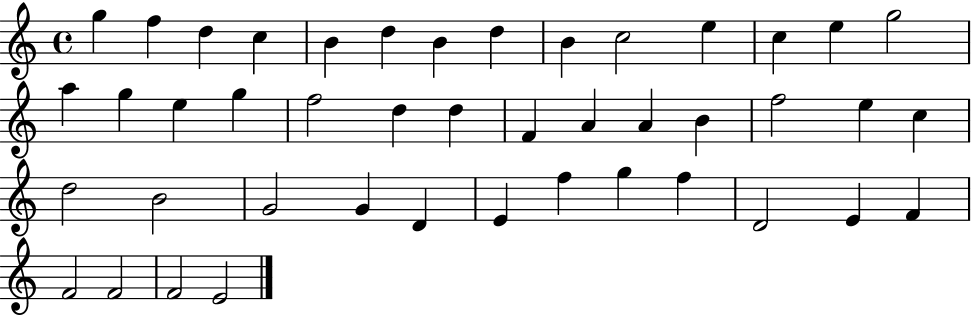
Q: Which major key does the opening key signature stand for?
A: C major